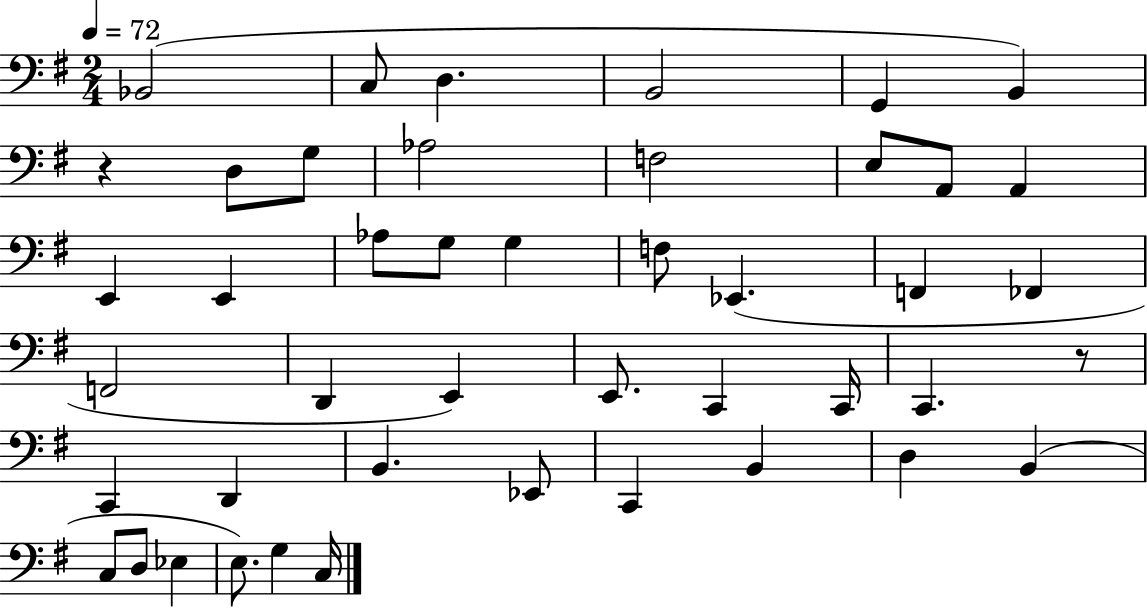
Bb2/h C3/e D3/q. B2/h G2/q B2/q R/q D3/e G3/e Ab3/h F3/h E3/e A2/e A2/q E2/q E2/q Ab3/e G3/e G3/q F3/e Eb2/q. F2/q Fb2/q F2/h D2/q E2/q E2/e. C2/q C2/s C2/q. R/e C2/q D2/q B2/q. Eb2/e C2/q B2/q D3/q B2/q C3/e D3/e Eb3/q E3/e. G3/q C3/s